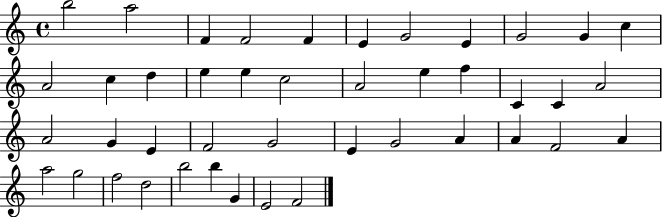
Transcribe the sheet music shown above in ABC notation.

X:1
T:
M:C
L:1/8
K:C
b4 a4 | F2 F4 F2 | E2 G4 E2 | G4 G2 c2 |
A4 c2 d2 | e2 e2 c4 | A4 e2 f2 | C2 C2 A4 |
A4 G2 E2 | F4 G4 | E2 G4 A2 | A2 F4 A2 |
a4 g4 | f4 d4 | b4 b2 G2 | E4 F4 |]